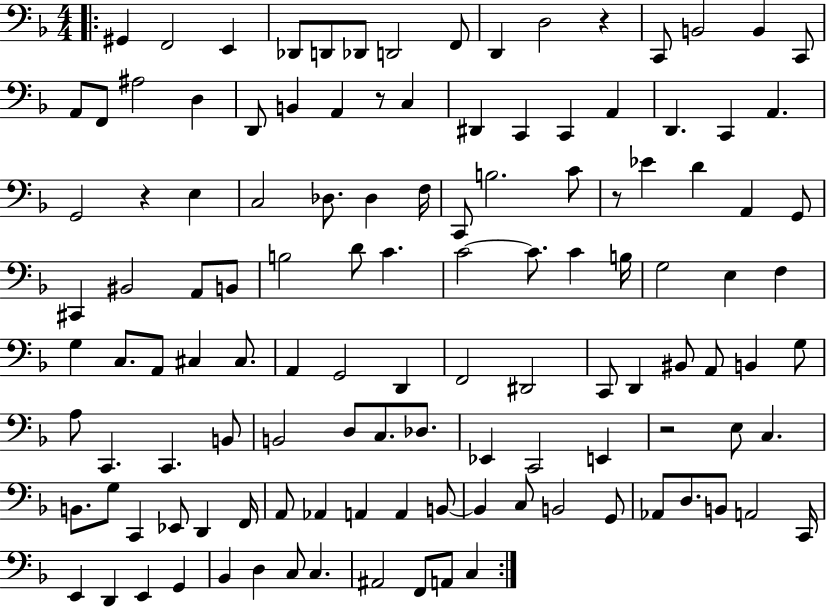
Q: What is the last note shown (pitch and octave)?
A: C3